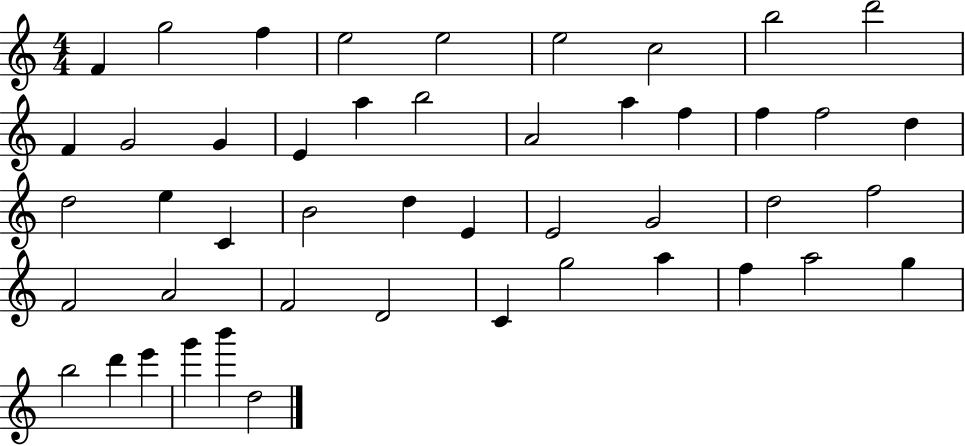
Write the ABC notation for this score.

X:1
T:
M:4/4
L:1/8
K:C
F2 g4 f2 | e4 e4 | e4 c4 | b4 d'4 |
F2 G4 G2 | E2 a2 b4 | A4 a2 f2 | f2 f4 d2 |
d4 e2 C2 | B4 d2 E2 | E4 G4 | d4 f4 |
F4 A4 | F4 D4 | C2 g4 a2 | f2 a4 g2 |
b4 d'2 e'2 | g'2 b'2 d4 |]